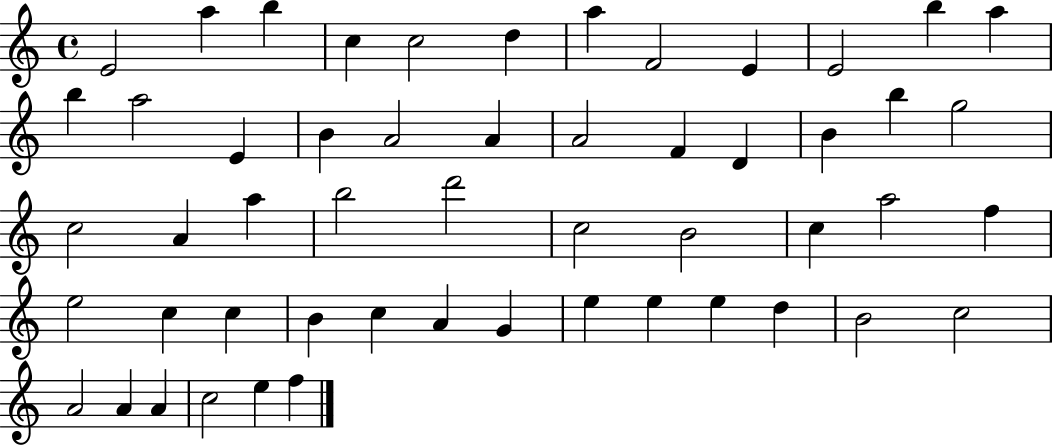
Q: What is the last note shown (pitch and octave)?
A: F5